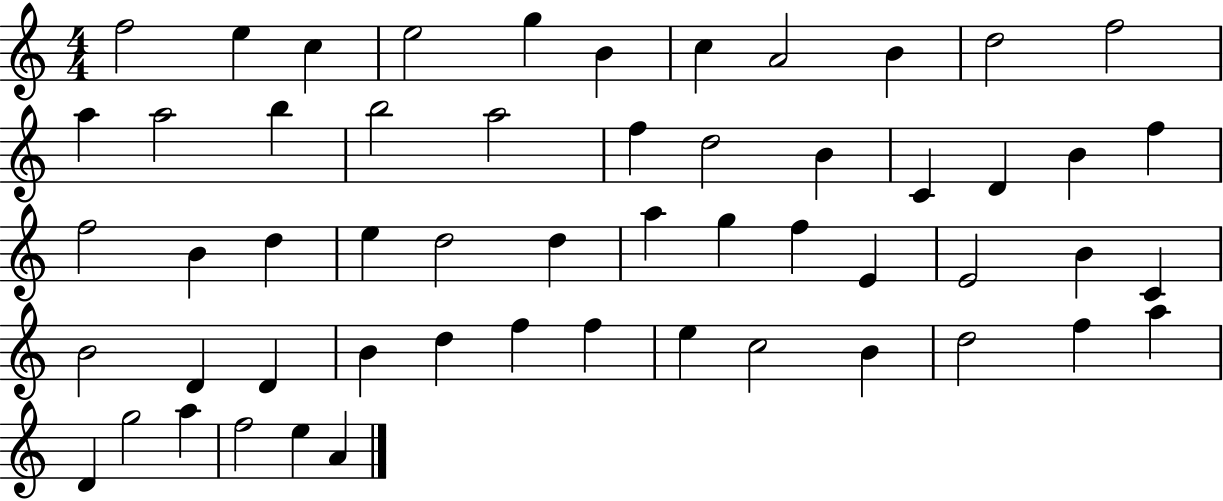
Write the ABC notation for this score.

X:1
T:
M:4/4
L:1/8
K:C
f4 e2 c2 | e4 g2 B2 | c2 A4 B2 | d4 f4 |
a2 a4 b2 | b4 a4 | f2 d4 B2 | C2 D2 B2 f2 |
f4 B2 d2 | e2 d4 d2 | a2 g2 f2 E2 | E4 B2 C2 |
B4 D2 D2 | B2 d2 f2 f2 | e2 c4 B2 | d4 f2 a2 |
D2 g4 a2 | f4 e2 A2 |]